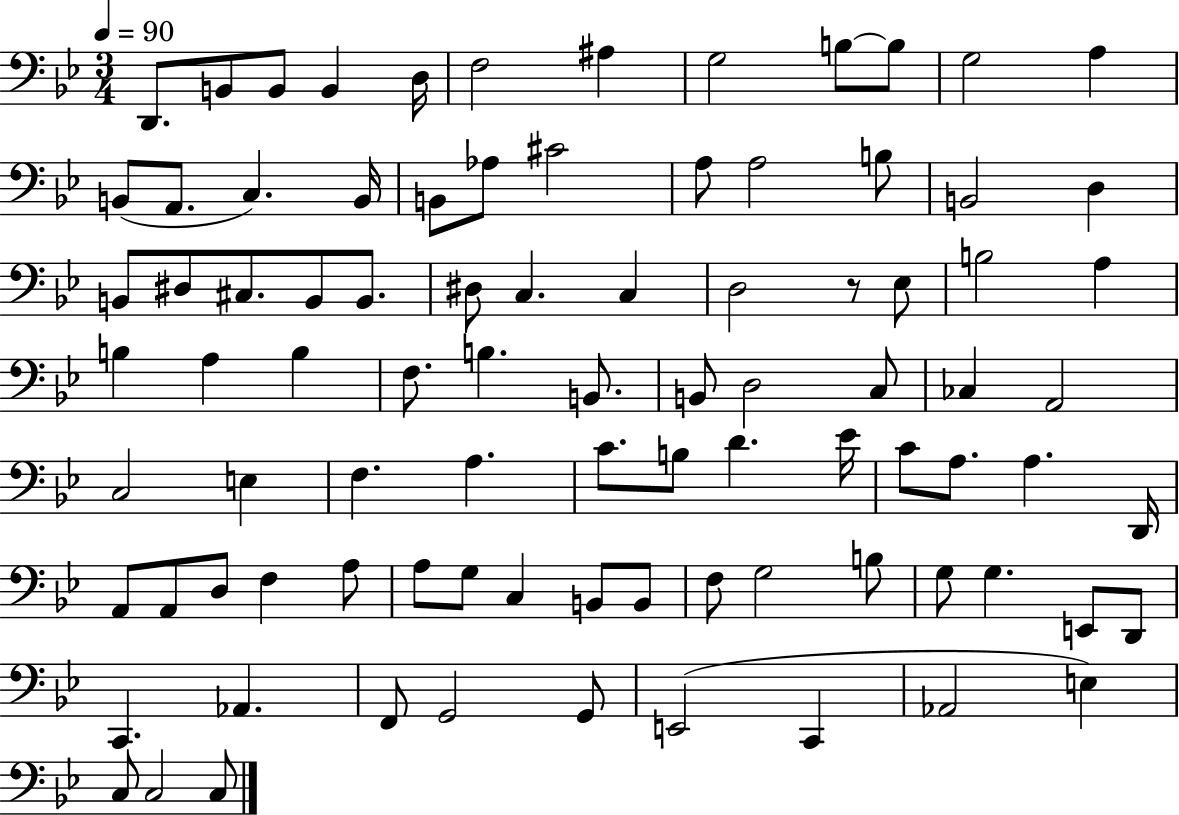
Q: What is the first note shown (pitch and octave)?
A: D2